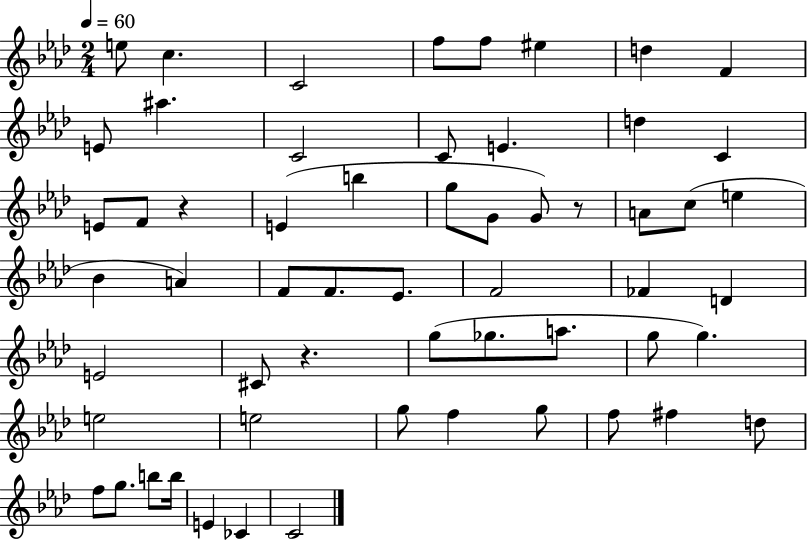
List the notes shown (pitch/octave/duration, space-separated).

E5/e C5/q. C4/h F5/e F5/e E#5/q D5/q F4/q E4/e A#5/q. C4/h C4/e E4/q. D5/q C4/q E4/e F4/e R/q E4/q B5/q G5/e G4/e G4/e R/e A4/e C5/e E5/q Bb4/q A4/q F4/e F4/e. Eb4/e. F4/h Fb4/q D4/q E4/h C#4/e R/q. G5/e Gb5/e. A5/e. G5/e G5/q. E5/h E5/h G5/e F5/q G5/e F5/e F#5/q D5/e F5/e G5/e. B5/e B5/s E4/q Cb4/q C4/h